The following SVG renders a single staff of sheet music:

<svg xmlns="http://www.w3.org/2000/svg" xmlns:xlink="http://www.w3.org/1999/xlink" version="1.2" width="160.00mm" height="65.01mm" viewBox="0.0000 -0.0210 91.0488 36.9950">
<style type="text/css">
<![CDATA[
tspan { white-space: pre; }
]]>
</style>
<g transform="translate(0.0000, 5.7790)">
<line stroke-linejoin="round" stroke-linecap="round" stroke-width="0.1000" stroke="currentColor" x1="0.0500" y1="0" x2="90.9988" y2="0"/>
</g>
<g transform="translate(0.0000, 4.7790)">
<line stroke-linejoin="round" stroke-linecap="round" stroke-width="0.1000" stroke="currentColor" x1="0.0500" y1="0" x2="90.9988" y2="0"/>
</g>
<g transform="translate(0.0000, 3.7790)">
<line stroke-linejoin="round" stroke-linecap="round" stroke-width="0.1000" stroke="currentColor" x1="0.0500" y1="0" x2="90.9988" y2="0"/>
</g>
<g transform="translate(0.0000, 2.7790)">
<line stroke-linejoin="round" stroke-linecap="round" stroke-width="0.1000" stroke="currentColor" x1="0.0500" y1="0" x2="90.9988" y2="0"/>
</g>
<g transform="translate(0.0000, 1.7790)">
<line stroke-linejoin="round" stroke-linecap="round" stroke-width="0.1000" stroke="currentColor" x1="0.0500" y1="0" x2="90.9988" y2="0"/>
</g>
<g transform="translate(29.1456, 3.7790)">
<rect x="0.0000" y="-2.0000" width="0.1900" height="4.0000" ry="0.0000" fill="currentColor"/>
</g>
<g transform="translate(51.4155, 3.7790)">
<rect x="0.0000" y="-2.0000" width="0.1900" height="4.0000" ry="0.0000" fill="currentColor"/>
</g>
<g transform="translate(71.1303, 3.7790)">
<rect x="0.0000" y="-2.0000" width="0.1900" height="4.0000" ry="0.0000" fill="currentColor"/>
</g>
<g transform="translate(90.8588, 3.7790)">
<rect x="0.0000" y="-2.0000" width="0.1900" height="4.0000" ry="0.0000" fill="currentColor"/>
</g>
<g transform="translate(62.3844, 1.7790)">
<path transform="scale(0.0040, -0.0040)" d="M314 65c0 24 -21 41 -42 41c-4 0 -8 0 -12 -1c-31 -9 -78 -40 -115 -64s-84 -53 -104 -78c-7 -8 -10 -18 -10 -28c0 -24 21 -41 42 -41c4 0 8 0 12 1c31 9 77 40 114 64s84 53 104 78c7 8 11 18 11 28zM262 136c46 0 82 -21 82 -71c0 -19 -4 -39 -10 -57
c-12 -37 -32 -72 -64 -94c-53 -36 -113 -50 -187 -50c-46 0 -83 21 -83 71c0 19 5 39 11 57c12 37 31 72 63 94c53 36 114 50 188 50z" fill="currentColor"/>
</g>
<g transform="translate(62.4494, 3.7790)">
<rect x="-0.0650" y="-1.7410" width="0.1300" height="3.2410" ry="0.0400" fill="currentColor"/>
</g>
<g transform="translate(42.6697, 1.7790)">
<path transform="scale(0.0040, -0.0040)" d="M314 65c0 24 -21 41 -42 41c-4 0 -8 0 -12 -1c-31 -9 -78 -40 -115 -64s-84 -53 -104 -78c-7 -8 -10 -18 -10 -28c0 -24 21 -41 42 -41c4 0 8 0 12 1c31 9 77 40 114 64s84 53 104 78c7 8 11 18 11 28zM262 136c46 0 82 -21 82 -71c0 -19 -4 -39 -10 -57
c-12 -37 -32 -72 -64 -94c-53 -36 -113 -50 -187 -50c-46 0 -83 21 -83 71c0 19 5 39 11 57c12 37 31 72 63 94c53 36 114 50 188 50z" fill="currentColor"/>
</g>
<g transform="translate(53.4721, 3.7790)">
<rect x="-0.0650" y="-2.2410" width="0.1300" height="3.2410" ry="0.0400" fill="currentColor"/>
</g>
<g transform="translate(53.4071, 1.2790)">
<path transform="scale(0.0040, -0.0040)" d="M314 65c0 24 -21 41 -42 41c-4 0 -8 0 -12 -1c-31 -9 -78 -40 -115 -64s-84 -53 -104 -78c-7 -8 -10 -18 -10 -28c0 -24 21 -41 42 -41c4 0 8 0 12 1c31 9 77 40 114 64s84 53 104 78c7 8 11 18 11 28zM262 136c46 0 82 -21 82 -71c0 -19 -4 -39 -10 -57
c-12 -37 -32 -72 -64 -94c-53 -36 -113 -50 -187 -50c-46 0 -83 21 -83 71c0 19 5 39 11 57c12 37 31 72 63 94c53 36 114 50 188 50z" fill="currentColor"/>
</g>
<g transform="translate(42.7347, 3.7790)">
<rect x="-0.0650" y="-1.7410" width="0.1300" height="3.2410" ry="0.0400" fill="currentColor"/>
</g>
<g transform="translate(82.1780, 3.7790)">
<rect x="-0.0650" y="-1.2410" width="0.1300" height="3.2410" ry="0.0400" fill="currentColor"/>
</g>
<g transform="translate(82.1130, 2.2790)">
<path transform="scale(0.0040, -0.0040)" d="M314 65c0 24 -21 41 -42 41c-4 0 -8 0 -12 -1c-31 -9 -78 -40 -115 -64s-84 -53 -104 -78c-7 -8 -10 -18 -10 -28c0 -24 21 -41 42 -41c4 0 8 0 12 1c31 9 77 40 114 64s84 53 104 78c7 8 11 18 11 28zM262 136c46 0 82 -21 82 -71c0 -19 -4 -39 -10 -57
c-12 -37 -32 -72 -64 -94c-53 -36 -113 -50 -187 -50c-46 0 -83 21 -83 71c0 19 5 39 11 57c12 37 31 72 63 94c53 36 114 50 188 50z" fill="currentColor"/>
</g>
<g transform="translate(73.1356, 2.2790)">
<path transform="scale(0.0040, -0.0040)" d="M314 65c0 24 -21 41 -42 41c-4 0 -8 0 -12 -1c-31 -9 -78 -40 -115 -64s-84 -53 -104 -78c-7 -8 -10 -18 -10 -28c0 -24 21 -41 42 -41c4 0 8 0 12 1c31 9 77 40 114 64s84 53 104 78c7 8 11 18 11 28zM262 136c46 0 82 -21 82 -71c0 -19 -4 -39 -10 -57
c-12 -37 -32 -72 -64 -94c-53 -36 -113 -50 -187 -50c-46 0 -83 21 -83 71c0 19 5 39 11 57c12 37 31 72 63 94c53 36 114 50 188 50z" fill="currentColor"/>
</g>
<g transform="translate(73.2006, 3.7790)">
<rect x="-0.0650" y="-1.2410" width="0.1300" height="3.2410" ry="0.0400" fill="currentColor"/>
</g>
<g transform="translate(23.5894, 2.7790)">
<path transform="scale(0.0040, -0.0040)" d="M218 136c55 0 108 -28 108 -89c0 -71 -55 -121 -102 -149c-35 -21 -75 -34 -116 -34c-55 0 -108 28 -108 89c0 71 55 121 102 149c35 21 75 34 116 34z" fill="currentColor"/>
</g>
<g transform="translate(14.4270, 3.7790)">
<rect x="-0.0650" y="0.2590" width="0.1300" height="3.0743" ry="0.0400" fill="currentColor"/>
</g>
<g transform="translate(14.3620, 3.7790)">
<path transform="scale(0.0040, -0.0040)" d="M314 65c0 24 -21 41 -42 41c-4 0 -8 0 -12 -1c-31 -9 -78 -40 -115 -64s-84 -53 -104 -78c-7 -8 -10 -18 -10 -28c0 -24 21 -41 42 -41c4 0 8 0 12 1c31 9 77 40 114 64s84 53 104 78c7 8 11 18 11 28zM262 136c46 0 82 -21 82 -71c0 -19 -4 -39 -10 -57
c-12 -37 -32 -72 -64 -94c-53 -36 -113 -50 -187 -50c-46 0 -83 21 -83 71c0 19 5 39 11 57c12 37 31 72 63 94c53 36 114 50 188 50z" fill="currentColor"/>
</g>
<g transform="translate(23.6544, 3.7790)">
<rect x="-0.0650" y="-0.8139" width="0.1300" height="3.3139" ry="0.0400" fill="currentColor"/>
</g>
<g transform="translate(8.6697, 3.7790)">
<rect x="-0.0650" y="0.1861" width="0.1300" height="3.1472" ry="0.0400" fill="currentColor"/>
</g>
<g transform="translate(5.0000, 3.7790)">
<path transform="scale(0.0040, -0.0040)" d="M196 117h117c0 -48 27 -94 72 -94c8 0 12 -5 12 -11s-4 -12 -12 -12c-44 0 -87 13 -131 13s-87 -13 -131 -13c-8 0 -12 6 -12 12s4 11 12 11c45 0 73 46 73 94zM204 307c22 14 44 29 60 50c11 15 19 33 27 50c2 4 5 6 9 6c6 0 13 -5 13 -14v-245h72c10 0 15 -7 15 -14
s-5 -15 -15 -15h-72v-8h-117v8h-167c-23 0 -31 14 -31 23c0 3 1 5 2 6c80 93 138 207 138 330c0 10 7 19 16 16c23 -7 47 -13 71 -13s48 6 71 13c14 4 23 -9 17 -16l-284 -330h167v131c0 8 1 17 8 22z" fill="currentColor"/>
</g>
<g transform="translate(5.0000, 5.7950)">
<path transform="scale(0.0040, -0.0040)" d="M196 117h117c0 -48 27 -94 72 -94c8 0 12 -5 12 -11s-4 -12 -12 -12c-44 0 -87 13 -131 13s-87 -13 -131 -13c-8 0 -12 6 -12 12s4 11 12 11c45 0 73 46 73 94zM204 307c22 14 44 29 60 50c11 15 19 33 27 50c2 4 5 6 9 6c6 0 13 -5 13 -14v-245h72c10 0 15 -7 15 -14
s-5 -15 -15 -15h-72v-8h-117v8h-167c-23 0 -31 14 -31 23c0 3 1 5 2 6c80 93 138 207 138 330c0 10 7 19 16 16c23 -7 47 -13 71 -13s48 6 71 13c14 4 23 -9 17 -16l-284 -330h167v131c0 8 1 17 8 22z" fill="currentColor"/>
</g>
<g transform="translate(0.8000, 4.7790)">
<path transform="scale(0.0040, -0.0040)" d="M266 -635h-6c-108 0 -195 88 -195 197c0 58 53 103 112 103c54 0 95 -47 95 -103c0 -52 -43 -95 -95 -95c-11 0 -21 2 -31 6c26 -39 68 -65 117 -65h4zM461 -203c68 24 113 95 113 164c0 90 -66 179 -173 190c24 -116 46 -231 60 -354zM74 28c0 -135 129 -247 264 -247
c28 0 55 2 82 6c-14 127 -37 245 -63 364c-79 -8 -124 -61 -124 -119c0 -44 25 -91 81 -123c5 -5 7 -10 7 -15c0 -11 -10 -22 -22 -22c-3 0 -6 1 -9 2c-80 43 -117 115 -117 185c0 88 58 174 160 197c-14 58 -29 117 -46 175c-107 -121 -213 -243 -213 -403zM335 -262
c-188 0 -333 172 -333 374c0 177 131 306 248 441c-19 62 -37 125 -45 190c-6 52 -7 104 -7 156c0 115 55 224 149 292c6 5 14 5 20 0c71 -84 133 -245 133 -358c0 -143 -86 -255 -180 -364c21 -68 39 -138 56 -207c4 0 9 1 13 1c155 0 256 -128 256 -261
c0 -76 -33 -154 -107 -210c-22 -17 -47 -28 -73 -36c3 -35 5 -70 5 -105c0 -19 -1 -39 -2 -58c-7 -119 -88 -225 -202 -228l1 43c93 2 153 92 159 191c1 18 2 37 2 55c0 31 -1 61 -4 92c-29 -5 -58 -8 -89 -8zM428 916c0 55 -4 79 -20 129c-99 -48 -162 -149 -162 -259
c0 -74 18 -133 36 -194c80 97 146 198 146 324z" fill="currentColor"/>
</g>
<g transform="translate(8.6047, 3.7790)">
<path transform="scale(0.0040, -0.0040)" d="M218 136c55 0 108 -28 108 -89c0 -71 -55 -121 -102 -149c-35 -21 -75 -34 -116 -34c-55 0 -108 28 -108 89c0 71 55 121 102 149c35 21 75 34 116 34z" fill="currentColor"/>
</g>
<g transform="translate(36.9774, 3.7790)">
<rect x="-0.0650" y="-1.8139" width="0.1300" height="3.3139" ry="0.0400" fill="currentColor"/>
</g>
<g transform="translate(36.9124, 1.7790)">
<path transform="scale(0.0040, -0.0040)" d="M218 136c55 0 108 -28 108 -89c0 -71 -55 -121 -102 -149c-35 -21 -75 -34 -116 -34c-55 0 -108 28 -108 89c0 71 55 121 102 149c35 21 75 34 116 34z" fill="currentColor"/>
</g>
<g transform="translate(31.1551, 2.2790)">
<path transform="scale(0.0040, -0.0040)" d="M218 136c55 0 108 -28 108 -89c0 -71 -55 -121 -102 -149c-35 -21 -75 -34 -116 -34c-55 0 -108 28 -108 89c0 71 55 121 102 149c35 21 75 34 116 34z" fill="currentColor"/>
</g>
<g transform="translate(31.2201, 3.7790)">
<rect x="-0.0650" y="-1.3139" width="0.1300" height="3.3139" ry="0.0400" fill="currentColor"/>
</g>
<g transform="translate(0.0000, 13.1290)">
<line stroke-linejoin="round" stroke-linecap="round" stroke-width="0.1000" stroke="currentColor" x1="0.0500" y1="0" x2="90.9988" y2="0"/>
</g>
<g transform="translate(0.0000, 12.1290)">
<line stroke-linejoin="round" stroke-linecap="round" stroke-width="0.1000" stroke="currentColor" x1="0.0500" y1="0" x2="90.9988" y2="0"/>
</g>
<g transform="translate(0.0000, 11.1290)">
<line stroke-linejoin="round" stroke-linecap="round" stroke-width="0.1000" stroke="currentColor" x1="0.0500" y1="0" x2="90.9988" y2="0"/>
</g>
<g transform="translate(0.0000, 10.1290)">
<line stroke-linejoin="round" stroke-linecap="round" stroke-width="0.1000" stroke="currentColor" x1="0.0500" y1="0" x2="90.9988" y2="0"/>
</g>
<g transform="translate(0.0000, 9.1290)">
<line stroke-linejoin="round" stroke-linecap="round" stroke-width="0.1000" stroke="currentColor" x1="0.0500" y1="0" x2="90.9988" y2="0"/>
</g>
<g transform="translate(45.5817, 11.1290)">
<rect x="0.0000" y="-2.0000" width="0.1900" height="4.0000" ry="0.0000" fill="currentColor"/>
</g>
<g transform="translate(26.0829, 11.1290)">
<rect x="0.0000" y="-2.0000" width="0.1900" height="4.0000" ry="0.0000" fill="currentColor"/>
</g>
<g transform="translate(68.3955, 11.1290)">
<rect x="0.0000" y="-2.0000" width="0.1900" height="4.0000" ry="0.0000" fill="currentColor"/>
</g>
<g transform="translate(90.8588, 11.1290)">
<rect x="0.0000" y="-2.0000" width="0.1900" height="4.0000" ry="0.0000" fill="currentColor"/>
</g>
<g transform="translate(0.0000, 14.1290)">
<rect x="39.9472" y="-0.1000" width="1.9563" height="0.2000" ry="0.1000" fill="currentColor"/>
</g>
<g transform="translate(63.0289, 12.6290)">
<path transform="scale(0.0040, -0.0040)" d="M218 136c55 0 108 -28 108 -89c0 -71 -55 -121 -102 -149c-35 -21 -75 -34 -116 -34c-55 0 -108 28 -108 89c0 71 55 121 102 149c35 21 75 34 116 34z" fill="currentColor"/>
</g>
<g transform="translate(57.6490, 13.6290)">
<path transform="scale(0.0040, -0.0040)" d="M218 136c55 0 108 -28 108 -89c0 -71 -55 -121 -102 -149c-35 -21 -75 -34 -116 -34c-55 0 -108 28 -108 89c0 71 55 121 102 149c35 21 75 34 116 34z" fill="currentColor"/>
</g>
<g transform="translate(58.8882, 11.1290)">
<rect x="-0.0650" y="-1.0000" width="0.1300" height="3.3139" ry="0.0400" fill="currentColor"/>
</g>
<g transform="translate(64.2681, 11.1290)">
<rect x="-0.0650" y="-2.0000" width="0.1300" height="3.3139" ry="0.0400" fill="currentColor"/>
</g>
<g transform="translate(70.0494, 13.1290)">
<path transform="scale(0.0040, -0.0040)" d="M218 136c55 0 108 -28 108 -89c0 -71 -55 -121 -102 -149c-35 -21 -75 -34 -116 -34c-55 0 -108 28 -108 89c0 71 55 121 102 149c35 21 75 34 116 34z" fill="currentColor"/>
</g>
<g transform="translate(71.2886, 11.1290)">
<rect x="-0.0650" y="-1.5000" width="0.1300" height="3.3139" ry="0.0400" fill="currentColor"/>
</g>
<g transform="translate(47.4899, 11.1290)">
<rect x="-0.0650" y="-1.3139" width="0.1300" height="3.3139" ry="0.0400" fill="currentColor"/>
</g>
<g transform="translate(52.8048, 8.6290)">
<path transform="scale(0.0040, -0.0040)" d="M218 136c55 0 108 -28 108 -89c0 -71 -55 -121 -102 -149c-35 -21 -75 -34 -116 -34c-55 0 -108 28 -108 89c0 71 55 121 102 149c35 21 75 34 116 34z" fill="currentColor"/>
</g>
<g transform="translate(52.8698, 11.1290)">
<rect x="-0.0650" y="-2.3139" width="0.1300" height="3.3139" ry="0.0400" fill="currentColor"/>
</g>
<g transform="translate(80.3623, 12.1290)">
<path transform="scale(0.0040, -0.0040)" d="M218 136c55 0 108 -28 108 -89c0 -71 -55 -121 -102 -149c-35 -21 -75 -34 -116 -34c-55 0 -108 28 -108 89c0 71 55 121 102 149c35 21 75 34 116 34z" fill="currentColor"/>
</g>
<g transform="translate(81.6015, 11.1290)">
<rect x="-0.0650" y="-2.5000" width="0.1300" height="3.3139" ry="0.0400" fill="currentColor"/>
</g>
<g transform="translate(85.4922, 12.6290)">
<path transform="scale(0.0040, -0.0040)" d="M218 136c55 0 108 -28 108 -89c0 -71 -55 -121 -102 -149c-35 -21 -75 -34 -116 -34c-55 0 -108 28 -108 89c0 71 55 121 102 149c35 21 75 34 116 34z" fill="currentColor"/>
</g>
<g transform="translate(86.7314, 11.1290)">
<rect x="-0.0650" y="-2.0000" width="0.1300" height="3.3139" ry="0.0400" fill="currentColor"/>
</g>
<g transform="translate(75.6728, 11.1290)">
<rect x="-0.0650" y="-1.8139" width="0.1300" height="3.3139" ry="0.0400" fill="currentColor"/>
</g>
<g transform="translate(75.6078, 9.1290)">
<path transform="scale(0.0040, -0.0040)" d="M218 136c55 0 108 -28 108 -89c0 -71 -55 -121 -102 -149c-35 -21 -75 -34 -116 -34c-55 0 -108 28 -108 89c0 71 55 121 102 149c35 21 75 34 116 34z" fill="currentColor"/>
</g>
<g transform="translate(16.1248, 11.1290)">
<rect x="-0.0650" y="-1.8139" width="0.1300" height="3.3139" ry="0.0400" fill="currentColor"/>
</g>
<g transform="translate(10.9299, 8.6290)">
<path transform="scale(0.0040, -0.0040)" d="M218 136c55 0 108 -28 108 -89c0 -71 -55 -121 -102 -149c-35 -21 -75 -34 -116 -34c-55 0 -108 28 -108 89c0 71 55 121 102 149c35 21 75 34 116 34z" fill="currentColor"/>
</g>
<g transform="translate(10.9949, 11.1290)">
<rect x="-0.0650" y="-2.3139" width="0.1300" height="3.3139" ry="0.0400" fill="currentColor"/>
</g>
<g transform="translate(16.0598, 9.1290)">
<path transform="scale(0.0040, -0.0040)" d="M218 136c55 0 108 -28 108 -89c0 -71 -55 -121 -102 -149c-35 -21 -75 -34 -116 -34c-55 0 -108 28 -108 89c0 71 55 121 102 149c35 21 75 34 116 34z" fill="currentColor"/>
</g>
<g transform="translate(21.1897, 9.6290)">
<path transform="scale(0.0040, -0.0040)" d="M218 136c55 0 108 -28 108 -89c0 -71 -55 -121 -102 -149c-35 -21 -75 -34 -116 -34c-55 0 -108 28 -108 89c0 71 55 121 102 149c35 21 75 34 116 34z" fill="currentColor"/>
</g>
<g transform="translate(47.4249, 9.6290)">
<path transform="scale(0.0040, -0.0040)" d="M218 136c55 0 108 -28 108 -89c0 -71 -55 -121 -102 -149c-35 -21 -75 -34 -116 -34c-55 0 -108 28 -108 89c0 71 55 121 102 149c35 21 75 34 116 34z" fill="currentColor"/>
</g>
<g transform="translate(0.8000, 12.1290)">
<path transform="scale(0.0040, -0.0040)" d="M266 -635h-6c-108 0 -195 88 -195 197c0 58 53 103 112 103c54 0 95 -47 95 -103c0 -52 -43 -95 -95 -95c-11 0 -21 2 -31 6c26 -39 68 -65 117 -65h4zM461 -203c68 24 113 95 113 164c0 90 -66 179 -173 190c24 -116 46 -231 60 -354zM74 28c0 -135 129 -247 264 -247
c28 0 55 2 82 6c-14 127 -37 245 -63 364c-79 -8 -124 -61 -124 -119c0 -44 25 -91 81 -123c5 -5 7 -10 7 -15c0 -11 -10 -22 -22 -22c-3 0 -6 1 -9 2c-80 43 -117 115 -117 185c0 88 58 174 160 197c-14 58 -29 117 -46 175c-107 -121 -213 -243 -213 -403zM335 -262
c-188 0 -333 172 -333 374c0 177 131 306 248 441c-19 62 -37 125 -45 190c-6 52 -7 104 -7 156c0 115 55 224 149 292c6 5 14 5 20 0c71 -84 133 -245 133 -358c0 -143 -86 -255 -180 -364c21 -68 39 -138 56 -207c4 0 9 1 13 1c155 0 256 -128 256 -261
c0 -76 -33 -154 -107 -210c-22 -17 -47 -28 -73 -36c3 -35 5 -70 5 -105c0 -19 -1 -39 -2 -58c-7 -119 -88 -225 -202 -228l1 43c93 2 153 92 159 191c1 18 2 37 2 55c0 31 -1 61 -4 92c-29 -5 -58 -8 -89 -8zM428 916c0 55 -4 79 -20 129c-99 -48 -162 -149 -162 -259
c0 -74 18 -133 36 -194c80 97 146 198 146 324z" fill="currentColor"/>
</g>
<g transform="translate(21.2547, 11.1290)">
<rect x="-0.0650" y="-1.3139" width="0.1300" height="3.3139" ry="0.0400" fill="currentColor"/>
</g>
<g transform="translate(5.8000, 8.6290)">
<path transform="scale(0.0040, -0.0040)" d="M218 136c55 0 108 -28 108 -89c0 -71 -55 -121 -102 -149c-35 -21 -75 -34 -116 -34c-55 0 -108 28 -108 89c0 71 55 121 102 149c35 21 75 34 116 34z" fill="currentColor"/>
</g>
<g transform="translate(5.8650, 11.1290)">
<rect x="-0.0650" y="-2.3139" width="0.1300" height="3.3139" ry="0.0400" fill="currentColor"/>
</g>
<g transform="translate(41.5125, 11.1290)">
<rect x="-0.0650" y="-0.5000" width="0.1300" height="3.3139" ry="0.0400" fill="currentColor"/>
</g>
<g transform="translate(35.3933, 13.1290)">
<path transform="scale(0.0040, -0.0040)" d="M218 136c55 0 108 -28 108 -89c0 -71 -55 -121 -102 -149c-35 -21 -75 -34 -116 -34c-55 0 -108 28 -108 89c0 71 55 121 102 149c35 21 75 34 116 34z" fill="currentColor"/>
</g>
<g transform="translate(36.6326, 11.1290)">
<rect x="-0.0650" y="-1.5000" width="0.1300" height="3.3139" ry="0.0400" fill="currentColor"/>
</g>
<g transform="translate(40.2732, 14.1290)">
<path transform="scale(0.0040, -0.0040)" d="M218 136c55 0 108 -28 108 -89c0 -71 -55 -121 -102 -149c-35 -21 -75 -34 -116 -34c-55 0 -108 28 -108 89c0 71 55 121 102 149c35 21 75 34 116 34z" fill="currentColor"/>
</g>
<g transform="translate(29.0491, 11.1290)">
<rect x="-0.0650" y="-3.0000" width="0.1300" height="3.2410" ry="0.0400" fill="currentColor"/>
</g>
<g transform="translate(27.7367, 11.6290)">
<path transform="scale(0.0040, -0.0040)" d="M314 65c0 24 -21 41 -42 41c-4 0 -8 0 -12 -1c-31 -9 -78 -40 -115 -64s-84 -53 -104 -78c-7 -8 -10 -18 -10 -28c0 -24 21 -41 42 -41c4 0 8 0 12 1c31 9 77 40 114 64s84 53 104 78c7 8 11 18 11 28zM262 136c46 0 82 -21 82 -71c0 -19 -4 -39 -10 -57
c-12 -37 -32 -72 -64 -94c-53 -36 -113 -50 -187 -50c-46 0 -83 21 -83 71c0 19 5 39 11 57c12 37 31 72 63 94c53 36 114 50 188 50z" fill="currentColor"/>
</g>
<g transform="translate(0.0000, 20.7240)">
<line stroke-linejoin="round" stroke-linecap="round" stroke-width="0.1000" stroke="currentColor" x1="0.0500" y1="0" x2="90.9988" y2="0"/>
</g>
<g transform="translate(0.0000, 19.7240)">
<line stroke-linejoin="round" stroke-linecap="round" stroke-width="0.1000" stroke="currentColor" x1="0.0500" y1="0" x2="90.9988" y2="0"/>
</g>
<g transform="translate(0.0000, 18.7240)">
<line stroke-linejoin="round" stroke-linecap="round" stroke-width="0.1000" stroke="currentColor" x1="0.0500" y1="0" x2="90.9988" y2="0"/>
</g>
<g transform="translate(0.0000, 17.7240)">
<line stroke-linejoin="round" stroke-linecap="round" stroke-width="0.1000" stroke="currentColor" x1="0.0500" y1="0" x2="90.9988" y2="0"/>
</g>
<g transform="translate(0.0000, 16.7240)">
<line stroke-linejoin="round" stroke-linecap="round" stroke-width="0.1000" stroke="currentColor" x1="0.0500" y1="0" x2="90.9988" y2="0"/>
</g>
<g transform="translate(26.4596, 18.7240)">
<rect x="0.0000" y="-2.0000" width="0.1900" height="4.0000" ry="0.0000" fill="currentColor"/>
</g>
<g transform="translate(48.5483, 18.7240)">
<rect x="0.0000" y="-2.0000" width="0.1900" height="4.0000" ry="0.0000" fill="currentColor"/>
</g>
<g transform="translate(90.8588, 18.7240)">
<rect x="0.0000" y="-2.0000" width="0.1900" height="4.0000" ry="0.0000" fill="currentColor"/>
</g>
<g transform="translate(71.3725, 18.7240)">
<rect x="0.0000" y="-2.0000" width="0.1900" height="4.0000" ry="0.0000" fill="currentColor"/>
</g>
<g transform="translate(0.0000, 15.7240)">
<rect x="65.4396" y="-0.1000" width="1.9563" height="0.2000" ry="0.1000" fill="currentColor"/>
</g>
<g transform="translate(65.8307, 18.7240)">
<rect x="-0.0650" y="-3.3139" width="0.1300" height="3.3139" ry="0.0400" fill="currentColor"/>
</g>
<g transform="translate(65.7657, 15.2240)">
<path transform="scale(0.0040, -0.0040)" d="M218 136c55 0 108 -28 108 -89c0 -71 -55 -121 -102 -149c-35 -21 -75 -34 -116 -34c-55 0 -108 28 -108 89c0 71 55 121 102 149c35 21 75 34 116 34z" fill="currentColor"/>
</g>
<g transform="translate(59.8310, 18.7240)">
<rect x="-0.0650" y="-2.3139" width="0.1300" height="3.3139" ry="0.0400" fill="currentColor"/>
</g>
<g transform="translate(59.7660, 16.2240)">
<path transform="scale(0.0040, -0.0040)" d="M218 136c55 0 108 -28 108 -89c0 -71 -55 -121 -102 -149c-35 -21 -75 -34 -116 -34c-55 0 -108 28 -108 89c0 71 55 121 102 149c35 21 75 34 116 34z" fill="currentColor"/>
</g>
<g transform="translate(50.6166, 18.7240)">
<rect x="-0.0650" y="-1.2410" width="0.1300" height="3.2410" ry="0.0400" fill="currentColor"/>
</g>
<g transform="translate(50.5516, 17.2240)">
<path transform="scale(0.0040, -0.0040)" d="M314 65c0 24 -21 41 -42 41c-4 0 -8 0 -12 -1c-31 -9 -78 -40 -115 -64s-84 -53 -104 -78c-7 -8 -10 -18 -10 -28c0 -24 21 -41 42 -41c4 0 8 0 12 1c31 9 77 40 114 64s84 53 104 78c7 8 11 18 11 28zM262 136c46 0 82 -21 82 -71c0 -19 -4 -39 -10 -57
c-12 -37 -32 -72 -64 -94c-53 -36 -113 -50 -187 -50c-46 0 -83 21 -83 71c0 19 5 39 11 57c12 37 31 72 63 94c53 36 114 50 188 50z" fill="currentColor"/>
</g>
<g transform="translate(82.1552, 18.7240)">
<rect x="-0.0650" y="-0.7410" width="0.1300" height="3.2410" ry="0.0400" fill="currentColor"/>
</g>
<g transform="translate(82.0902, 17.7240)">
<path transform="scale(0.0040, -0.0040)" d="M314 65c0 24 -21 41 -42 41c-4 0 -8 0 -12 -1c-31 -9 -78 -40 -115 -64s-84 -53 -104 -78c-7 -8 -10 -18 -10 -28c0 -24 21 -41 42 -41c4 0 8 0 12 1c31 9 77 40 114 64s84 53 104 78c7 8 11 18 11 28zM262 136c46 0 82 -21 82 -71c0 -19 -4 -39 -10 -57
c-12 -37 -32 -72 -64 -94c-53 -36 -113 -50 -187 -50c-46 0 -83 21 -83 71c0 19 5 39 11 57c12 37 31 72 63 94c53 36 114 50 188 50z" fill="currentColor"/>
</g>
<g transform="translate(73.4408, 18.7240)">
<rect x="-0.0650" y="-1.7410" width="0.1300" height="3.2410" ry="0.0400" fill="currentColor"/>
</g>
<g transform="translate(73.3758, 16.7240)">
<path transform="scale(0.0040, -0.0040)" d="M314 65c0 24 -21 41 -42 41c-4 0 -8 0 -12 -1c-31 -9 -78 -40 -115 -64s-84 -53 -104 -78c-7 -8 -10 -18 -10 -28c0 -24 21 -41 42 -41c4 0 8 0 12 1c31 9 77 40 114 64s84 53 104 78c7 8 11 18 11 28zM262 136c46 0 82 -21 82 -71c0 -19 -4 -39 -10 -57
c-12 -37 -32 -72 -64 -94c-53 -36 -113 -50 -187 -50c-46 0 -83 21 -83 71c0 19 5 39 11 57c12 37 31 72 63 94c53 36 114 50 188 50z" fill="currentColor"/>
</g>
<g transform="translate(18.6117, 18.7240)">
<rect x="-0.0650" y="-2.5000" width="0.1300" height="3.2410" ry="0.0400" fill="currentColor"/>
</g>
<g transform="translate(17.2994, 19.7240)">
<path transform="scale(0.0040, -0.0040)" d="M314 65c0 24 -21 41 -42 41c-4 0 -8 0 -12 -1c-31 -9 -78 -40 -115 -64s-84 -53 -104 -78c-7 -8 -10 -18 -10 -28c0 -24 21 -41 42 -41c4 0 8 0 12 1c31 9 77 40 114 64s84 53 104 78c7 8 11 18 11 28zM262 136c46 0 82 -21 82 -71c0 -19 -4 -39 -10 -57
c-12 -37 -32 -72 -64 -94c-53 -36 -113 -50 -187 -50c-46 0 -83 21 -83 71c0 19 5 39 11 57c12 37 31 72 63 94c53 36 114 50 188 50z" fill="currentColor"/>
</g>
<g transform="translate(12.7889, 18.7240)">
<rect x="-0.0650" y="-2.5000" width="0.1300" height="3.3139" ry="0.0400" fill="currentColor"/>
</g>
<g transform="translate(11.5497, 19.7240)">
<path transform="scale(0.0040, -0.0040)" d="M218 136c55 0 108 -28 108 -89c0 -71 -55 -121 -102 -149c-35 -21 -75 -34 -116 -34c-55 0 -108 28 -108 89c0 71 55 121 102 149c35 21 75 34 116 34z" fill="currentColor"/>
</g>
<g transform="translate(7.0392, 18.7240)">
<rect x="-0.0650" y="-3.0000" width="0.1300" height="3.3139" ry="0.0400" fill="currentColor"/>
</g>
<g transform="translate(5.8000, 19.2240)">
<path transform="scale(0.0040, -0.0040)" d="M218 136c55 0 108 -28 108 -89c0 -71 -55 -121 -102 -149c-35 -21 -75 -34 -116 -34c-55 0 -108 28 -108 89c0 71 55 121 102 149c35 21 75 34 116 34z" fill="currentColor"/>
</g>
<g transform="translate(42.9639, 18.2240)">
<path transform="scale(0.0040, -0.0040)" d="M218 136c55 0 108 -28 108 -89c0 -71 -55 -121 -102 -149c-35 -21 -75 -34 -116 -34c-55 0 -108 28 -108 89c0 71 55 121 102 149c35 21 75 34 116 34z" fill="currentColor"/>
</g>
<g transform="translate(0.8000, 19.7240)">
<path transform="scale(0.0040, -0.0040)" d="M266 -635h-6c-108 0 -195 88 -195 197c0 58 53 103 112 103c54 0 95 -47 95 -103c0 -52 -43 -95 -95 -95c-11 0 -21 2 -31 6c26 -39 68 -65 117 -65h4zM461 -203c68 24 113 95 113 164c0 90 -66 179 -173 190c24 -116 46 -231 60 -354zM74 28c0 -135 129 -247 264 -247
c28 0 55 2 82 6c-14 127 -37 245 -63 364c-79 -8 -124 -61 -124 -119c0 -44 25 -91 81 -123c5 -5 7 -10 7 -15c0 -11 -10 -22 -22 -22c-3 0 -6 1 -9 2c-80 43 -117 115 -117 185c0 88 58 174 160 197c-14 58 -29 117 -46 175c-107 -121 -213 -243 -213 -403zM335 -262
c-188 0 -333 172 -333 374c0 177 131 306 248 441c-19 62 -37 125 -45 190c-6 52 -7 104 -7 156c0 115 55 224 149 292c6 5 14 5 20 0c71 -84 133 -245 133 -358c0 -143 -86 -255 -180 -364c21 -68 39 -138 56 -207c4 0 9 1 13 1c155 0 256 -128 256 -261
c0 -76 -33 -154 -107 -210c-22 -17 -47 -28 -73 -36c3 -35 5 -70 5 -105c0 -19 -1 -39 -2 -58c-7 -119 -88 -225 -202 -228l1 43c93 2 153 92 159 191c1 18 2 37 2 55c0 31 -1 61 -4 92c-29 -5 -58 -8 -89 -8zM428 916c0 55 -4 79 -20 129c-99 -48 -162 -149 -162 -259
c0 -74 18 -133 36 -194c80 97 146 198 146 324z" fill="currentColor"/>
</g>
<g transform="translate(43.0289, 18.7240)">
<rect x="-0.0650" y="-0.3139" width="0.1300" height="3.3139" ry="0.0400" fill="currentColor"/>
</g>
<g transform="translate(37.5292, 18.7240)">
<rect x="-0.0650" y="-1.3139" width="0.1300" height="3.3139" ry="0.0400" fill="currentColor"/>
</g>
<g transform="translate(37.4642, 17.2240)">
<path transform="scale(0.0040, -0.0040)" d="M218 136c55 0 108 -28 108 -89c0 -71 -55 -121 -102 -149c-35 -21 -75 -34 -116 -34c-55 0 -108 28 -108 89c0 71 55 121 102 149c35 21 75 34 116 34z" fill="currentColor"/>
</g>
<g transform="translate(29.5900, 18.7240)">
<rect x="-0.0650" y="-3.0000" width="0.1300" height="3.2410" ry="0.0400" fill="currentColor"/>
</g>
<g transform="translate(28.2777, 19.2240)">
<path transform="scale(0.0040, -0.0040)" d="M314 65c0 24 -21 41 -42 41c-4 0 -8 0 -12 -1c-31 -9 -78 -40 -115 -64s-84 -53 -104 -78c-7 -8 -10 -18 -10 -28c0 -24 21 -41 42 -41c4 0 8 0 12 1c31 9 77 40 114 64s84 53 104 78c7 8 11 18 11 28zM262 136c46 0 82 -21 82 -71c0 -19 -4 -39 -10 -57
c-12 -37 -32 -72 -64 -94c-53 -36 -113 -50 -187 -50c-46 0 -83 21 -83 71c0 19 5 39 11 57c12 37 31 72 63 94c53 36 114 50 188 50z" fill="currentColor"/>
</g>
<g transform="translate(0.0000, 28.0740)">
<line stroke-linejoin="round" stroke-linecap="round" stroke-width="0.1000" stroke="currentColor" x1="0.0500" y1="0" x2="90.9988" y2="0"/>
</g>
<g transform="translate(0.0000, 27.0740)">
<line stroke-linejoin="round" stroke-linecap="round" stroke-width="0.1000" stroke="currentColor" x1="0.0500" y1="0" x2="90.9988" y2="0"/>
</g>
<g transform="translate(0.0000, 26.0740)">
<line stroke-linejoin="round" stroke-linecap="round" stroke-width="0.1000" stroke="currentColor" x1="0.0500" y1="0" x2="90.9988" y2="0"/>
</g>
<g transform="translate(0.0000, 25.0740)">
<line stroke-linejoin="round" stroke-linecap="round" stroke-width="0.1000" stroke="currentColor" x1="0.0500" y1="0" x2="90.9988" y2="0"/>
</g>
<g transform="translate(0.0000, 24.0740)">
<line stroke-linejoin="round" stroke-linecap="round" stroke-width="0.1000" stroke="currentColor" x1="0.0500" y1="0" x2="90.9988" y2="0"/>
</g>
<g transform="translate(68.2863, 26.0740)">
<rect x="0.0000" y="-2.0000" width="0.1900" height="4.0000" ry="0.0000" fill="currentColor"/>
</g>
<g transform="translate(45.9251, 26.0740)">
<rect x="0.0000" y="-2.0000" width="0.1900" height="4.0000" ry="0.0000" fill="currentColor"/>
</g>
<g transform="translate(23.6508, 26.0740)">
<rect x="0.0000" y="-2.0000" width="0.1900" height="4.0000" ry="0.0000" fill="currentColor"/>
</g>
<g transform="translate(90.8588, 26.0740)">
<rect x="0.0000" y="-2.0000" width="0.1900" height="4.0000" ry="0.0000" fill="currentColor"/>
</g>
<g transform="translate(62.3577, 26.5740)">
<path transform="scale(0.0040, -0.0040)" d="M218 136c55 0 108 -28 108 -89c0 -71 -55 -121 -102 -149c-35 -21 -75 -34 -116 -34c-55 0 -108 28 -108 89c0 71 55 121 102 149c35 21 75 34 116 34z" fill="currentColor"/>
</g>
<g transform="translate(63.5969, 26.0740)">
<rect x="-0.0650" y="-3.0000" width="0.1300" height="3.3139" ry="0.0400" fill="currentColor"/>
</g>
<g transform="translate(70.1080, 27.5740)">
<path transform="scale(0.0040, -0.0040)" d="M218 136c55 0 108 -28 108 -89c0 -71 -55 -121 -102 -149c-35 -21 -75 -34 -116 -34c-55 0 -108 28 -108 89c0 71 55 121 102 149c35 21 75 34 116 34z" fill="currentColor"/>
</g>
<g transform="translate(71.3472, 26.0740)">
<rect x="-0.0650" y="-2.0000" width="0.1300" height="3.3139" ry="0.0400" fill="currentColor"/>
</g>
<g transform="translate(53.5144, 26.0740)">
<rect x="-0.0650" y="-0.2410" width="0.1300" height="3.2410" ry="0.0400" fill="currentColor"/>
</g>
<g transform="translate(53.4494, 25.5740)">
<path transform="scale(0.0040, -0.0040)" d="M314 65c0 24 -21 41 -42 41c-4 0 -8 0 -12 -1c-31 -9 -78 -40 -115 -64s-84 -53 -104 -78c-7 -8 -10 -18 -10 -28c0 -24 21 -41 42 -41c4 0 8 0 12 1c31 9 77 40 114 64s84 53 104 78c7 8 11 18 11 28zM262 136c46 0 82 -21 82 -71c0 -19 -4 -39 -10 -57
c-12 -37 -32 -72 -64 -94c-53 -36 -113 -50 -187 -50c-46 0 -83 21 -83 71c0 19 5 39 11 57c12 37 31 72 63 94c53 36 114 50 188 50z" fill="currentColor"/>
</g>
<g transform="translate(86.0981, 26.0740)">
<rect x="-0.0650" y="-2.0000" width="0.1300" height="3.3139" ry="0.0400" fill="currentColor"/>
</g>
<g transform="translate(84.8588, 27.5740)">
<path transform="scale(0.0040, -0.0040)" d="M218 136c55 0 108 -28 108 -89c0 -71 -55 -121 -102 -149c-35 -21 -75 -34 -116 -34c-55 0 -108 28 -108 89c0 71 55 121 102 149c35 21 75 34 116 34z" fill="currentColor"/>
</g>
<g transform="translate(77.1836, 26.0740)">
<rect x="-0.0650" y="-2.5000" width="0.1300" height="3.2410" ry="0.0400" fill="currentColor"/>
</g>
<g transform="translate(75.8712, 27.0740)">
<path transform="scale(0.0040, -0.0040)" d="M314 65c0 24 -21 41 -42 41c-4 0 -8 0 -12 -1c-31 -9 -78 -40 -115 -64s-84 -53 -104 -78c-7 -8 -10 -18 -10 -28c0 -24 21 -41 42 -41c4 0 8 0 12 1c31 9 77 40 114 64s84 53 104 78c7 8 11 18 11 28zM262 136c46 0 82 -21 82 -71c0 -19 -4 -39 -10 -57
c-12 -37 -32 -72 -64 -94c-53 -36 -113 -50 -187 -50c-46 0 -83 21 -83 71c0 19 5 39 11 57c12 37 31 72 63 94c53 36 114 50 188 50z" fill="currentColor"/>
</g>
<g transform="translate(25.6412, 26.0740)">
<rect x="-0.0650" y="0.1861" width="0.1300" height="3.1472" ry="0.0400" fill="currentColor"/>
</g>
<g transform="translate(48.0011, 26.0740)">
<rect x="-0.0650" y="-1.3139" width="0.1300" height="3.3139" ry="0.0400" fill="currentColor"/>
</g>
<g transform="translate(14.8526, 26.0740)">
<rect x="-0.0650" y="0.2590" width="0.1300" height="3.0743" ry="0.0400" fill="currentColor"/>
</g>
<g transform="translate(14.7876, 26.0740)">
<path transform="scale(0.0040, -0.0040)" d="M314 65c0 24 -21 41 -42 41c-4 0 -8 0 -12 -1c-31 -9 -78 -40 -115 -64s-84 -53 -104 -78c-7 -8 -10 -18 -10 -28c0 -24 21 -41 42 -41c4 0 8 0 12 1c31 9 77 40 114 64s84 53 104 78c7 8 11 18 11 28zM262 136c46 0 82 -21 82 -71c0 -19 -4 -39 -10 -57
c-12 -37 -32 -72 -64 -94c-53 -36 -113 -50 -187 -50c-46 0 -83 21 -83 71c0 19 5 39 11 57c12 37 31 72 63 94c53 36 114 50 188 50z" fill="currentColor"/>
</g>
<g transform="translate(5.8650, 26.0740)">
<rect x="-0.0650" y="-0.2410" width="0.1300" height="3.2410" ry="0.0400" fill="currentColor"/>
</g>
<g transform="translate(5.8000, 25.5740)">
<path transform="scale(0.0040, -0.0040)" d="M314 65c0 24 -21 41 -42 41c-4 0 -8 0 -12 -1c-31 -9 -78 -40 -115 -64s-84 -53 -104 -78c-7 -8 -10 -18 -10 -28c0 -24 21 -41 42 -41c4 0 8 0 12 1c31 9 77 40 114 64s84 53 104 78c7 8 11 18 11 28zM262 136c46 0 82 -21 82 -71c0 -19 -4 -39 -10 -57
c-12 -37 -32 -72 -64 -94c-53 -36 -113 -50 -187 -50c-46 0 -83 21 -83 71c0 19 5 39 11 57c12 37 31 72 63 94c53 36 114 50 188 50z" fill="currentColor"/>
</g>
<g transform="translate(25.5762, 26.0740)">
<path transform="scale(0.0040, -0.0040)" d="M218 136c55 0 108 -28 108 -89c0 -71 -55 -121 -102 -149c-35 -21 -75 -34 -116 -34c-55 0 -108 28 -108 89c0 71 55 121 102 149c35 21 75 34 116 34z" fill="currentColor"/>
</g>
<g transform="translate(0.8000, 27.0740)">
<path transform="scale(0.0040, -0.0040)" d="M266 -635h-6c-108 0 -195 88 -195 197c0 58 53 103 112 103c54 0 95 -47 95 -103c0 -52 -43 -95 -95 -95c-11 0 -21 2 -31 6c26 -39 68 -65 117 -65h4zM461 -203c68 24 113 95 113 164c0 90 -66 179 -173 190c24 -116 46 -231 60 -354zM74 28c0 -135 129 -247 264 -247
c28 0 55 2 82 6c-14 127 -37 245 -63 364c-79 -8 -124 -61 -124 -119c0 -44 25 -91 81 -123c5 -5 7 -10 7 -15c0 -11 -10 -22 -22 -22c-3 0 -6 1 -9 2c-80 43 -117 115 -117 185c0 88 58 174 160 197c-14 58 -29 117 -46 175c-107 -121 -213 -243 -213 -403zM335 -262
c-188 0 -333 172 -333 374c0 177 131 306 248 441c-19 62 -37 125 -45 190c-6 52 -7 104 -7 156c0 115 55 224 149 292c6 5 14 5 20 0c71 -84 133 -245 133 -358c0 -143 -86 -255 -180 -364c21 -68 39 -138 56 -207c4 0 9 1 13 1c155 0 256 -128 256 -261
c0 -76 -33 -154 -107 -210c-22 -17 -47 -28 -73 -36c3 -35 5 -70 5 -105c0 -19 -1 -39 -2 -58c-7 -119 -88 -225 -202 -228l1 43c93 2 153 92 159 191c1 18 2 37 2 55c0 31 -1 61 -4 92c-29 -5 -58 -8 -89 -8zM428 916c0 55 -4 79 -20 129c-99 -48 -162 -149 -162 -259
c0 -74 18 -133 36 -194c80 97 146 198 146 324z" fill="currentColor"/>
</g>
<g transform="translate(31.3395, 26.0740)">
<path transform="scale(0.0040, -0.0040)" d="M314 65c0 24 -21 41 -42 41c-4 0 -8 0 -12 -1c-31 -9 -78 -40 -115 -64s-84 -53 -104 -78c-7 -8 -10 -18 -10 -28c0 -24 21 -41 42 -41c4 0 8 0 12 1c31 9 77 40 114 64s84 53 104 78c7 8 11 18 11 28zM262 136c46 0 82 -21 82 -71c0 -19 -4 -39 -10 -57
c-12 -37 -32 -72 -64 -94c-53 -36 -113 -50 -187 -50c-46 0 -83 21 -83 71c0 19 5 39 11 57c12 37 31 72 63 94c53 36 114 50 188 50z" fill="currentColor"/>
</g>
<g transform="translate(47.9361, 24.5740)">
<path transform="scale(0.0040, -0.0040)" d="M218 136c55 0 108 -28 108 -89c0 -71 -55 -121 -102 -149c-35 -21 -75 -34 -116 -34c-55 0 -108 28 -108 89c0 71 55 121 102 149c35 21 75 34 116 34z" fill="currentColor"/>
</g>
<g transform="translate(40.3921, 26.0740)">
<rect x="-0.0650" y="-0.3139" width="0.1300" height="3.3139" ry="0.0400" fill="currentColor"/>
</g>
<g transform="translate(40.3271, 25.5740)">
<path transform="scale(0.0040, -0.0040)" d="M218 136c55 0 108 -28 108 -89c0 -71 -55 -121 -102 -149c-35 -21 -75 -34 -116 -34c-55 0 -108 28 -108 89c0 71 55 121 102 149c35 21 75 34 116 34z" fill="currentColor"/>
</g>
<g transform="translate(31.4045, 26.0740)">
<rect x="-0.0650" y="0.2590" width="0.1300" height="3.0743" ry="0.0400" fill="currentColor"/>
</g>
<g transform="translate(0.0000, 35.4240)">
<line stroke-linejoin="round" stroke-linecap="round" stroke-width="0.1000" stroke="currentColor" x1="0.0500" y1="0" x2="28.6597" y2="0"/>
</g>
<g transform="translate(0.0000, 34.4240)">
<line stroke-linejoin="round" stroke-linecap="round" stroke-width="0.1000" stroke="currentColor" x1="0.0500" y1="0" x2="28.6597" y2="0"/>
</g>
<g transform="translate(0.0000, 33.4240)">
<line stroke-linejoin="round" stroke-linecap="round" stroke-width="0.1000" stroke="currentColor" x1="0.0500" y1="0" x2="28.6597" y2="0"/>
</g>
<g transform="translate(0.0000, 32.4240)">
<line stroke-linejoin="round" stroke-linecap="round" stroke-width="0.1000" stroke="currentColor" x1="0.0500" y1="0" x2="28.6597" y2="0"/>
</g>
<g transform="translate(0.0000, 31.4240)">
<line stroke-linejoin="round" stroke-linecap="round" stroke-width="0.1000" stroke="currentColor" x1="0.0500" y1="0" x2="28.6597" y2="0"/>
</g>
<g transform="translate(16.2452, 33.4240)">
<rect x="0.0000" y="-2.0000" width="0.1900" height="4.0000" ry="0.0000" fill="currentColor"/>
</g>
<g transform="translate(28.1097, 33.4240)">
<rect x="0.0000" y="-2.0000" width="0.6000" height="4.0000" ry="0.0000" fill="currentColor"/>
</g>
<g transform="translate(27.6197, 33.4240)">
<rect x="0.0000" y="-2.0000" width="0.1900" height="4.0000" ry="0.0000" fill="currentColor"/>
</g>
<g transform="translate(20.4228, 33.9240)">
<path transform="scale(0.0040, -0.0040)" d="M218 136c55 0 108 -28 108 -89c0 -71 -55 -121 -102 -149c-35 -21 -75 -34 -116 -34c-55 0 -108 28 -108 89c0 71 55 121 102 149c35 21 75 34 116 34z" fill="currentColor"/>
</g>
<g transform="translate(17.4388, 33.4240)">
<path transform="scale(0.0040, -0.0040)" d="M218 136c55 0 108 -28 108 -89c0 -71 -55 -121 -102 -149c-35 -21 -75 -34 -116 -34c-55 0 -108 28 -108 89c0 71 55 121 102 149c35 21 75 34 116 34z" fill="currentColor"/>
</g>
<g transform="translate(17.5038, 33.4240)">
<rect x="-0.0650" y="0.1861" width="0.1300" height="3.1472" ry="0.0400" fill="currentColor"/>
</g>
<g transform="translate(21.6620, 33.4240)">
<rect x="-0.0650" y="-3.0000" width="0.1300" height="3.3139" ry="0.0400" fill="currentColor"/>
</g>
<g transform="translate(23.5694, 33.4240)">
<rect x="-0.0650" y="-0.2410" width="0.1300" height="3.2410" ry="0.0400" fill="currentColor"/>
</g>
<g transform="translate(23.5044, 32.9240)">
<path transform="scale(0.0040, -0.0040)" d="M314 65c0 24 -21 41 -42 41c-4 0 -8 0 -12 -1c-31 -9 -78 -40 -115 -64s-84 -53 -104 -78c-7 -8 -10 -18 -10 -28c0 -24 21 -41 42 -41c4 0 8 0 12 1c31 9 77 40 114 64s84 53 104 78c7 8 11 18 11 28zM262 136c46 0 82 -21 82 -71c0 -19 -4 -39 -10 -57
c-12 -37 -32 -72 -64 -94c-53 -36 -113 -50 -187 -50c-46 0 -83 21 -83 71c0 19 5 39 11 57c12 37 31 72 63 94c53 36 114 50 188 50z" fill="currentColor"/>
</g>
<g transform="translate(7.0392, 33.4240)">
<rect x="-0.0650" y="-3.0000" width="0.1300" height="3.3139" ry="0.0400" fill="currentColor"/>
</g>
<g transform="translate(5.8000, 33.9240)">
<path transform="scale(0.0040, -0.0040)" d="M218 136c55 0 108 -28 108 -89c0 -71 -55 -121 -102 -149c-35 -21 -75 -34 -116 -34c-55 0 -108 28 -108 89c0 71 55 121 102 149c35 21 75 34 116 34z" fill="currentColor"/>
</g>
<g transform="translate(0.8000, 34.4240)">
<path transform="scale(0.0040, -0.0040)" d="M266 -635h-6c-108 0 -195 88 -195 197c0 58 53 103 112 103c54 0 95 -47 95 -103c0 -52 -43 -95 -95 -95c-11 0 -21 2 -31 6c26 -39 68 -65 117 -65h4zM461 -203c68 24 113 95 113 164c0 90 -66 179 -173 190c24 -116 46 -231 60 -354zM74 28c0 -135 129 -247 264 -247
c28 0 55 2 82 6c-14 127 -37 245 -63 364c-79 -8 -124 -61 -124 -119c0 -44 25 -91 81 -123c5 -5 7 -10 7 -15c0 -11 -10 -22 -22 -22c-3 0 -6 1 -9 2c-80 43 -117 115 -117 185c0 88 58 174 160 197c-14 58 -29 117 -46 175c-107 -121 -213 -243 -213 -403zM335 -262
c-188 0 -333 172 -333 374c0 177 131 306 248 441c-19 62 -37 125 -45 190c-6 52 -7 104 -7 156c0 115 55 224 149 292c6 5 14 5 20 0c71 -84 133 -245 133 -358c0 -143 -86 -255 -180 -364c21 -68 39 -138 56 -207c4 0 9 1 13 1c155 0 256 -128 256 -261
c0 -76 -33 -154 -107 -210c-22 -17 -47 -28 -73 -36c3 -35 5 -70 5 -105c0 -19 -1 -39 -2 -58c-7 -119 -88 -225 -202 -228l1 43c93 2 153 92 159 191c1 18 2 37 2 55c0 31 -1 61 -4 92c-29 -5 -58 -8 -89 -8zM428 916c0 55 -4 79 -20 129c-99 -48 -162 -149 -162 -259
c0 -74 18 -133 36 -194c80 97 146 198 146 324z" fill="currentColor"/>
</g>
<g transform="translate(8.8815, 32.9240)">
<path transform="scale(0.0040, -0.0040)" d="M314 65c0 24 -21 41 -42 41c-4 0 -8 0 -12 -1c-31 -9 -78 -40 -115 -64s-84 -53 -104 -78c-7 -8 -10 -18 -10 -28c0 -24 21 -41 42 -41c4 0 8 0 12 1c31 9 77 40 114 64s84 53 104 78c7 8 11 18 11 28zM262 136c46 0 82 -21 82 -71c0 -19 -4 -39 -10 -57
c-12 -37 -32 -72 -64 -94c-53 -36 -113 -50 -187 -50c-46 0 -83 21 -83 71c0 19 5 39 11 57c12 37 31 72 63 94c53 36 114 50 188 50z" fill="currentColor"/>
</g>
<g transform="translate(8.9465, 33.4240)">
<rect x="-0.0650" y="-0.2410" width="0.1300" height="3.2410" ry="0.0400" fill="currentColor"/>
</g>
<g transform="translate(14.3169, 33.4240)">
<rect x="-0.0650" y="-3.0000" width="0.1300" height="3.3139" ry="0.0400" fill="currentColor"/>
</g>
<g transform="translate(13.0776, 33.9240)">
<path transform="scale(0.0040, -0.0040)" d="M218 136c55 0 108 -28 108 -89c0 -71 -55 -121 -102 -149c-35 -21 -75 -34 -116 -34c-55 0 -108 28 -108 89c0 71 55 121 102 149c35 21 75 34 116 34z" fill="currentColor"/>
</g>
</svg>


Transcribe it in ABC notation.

X:1
T:
M:4/4
L:1/8
K:C
B2 B4 d2 | e2 f2 f4 | g4 f4 | e4 e4 |
g2 g2 f2 e2 | A4 E2 C2 | e2 g2 D2 F2 | E2 f2 G2 F2 |
A2 G2 G4 | A4 e2 c2 | e4 g2 b2 | f4 d4 |
c4 B4 | B2 B4 c2 | e2 c4 A2 | F2 G4 F2 |
A2 c4 A2 | B2 A2 c4 |]